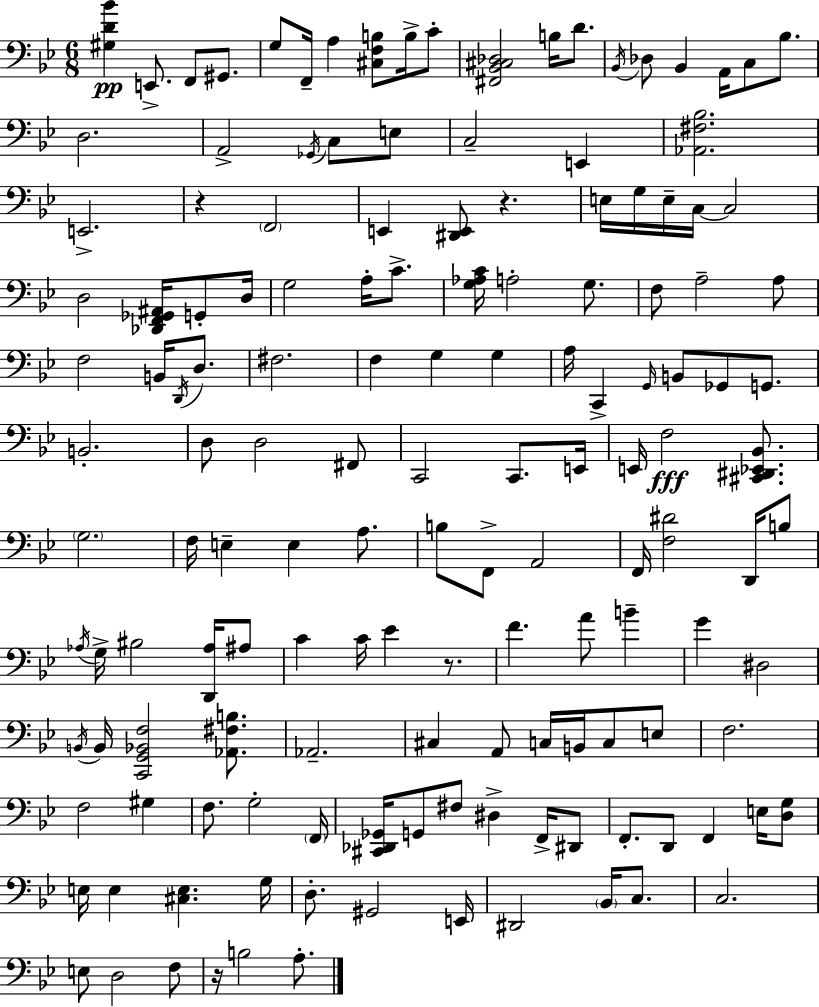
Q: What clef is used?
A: bass